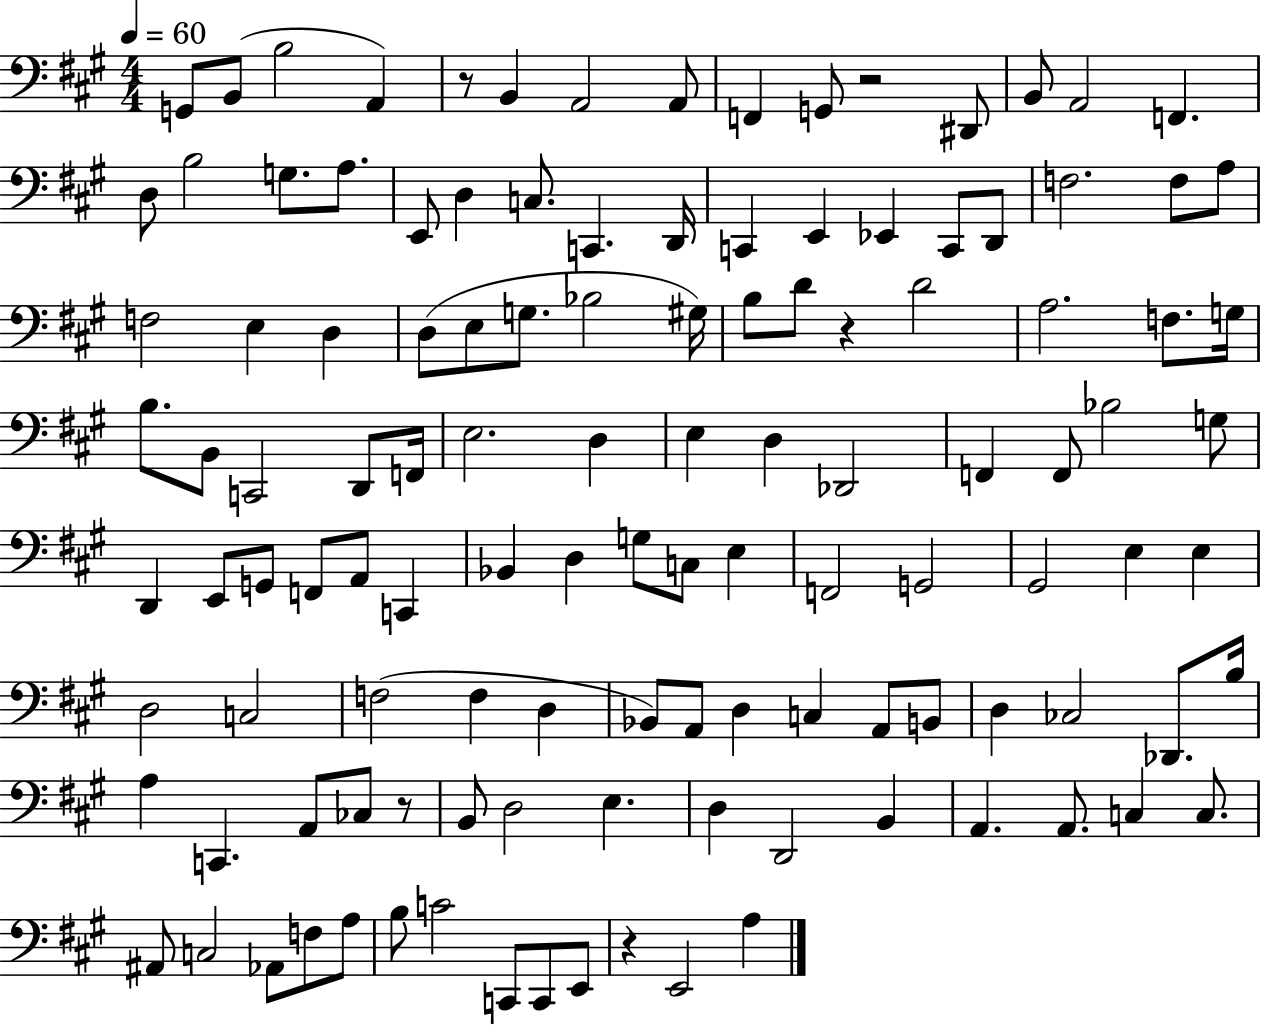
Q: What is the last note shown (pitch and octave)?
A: A3